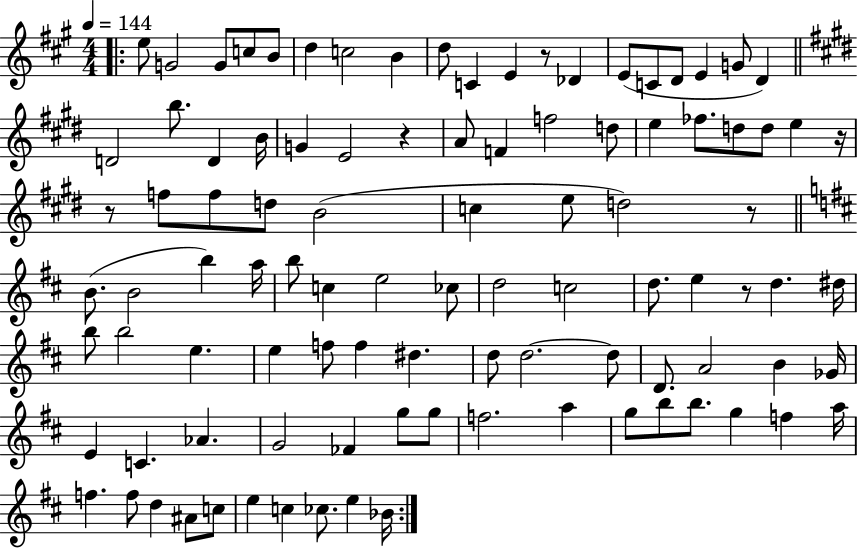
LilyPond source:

{
  \clef treble
  \numericTimeSignature
  \time 4/4
  \key a \major
  \tempo 4 = 144
  \repeat volta 2 { \bar ".|:" e''8 g'2 g'8 c''8 b'8 | d''4 c''2 b'4 | d''8 c'4 e'4 r8 des'4 | e'8( c'8 d'8 e'4 g'8 d'4) | \break \bar "||" \break \key e \major d'2 b''8. d'4 b'16 | g'4 e'2 r4 | a'8 f'4 f''2 d''8 | e''4 fes''8. d''8 d''8 e''4 r16 | \break r8 f''8 f''8 d''8 b'2( | c''4 e''8 d''2) r8 | \bar "||" \break \key d \major b'8.( b'2 b''4) a''16 | b''8 c''4 e''2 ces''8 | d''2 c''2 | d''8. e''4 r8 d''4. dis''16 | \break b''8 b''2 e''4. | e''4 f''8 f''4 dis''4. | d''8 d''2.~ d''8 | d'8. a'2 b'4 ges'16 | \break e'4 c'4. aes'4. | g'2 fes'4 g''8 g''8 | f''2. a''4 | g''8 b''8 b''8. g''4 f''4 a''16 | \break f''4. f''8 d''4 ais'8 c''8 | e''4 c''4 ces''8. e''4 bes'16 | }
}